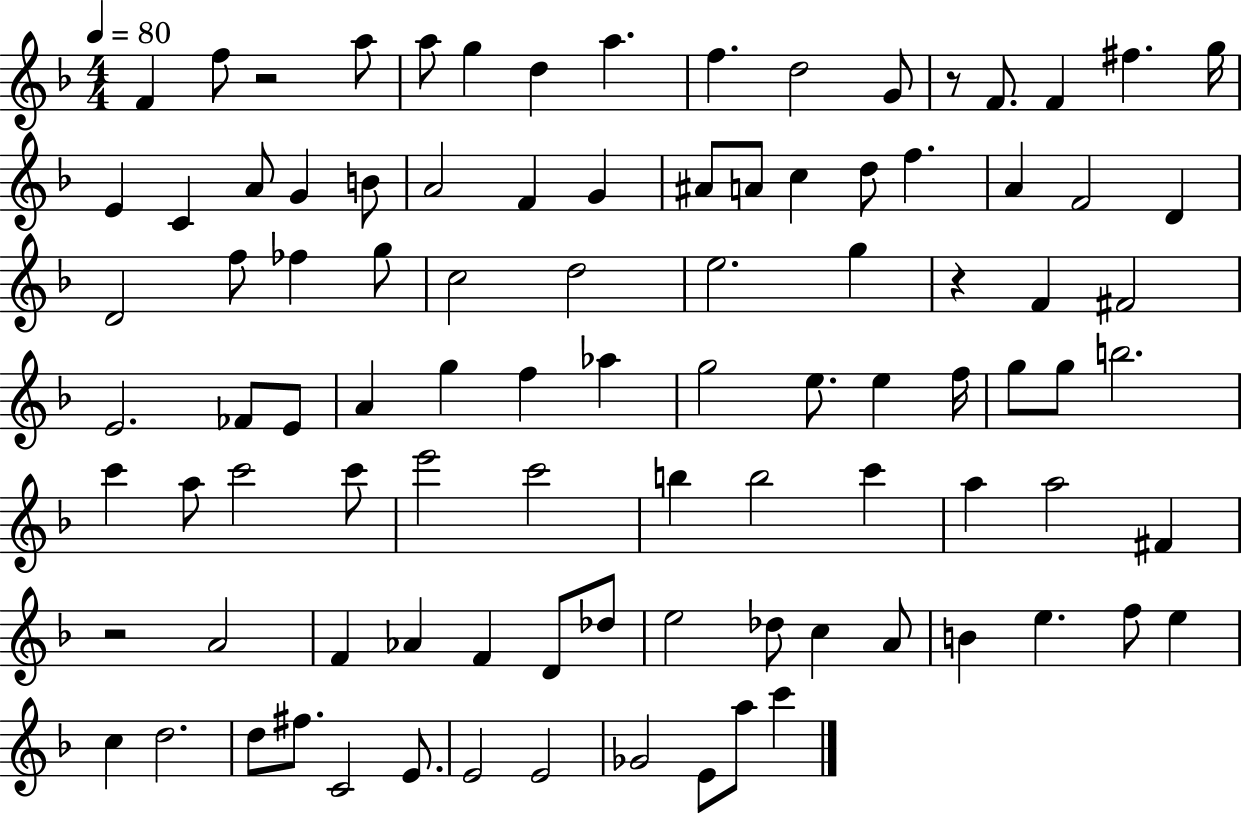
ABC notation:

X:1
T:
M:4/4
L:1/8
Q:1/4=80
K:F
F2 f z4 a | a g2 d2 a3 | f3 d4 G | z F3/2 F2 ^f3 g/2 |
E2 C2 A G2 =B | A4 F2 G2 | ^A =A c2 d f3 | A2 F4 D2 |
D4 f _f2 g | c4 d4 | e6 g2 | z2 F2 ^F4 |
E6 _F E | A2 g2 f2 _a2 | g4 e3/2 e2 f/2 | g g =b6 |
c'2 a c'4 c' | e'4 c'4 | =b2 =b4 c'2 | a2 a4 ^F2 |
z4 A4 | F2 _A2 F2 D _d | e4 _d c2 A | =B2 e3 f e2 |
c2 d6 | d ^f3/2 C4 E3/2 | E4 E4 | _G4 E a c'2 |]